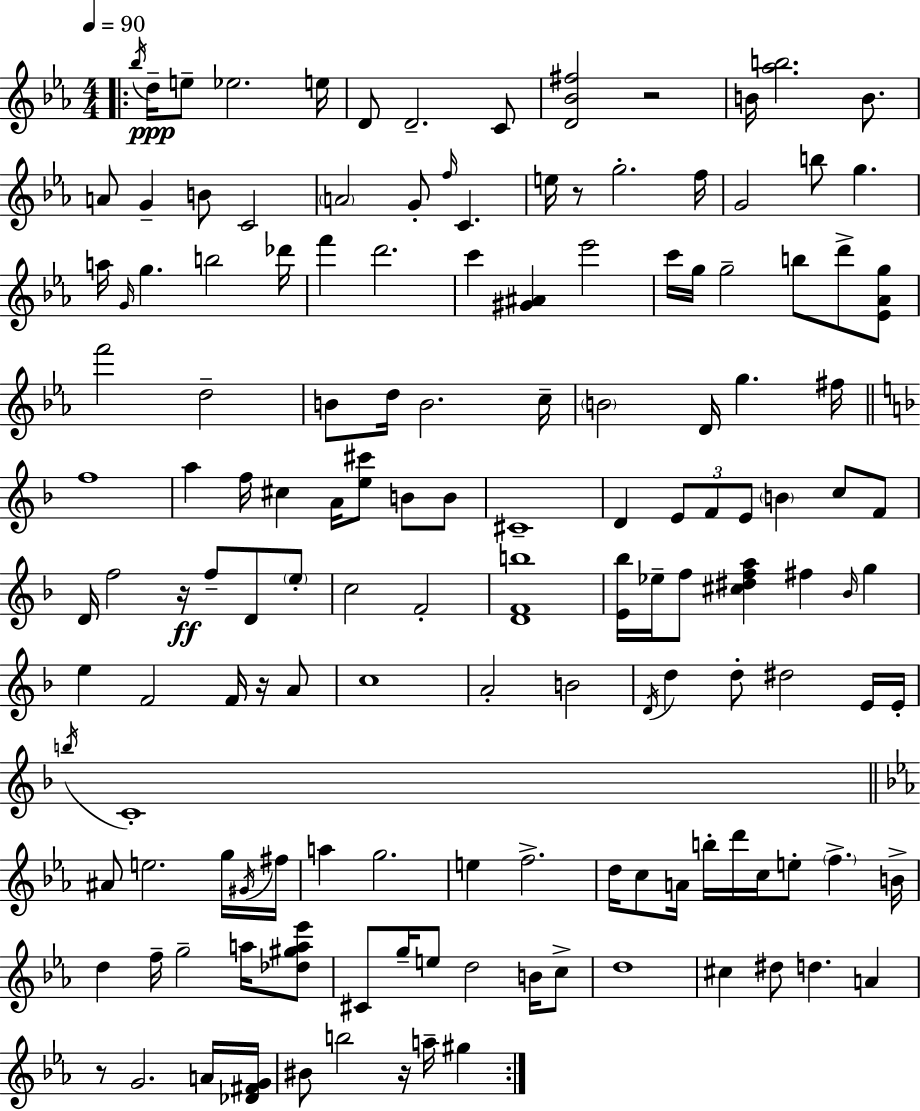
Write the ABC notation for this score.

X:1
T:
M:4/4
L:1/8
Q:1/4=90
K:Eb
|: {/b/2} !ppp!!tenuto!d/2 !tenuto!=e _e6 =e/2 | D !tenuto!D6 C | [DB^f]4 z4 | =B/2 [a=b]6 =B3/2 |
=A !tenuto!G2 =B C4 | =A4 .G {f/2} C3 | =e/2 z .g6 f/2 | G4 =b g3 |
=a/2 {G/2} g3 =b4 _d'/2 | f'2 d'6 | c'2 [^G^A]2 e'4 | c'/2 g/2 !tenuto!g4 =b !accent!d' [EAg] |
f'4 !tenuto!d4 | =B d/2 =B6 !tenuto!c/2 | =B4 D/2 g3 ^f/2 ||
K:Dm
f8 | a2 f/2 ^c2 A/2 [e^c'] =B =B | !tenuto!^C8 | D2 (3E F E =B2 c F |
D/2 f4 !ff!z/2 !tenuto!f D .e | c4 .F4 | [DF=b]8 | [Eb]/2 !tenuto!_e/2 f [^c^dfa]2 ^f2 {B/2} g2 |
e2 F4 F/2 z/2 A | c8 | .A4 =B4 | {/D/2} d2 .d ^d4 E/2 .E/2 |
{/=b/2} .C8 ||
K:Eb
^A =e6 g/2 {/^G/2} ^f/2 | =a2 g6 | =e2 !accent!f6 | d/2 c =A/2 .=b/2 d'/2 c/2 .=e !accent!f3 !accent!=B/2 |
d2 !tenuto!f/2 !tenuto!g4 =a/2 [_d^g=ae'] | ^C !tenuto!g/2 =e d4 =B/2 !accent!=c | d8 | ^c2 ^d =d3 =A2 |
z G6 =A/2 [_D^FG]/2 | ^B =b4 z/2 !tenuto!=a/2 ^g2 :|